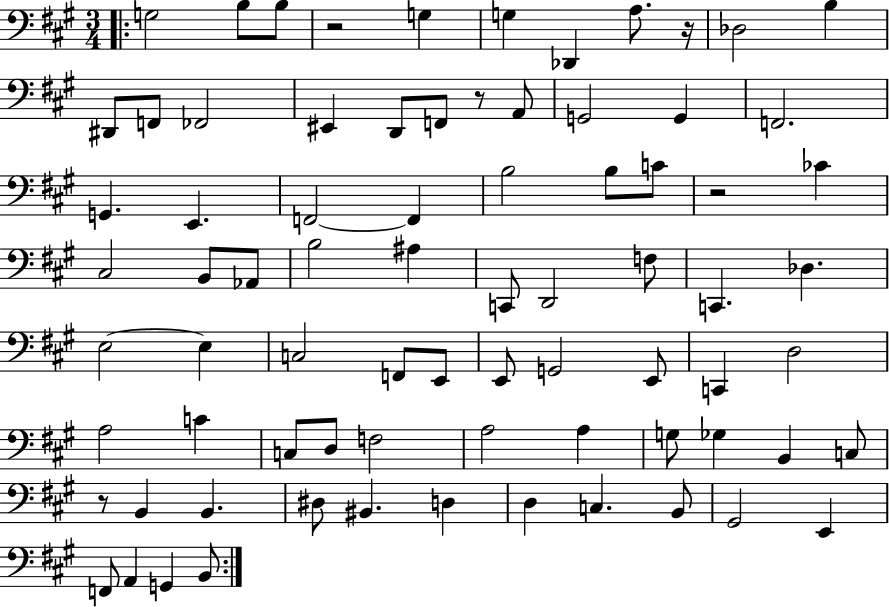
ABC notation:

X:1
T:
M:3/4
L:1/8
K:A clef=bass
|: =G,4 B, B, | z4 =G,2 | =G,2 _D,,2 A,3/2 z/2 | _D,4 B,2 |
^D,, =F,, _F,,4 | ^E,,2 D,, =F,, z A,, | =G,,4 =G,,2 | =F,,6 |
=G,,3 E,,3 | =F,,4- =F,,2 | B,4 B, =C | z4 _C2 |
C,4 B,, _A,, | B,4 ^A,2 | =C,, D,,4 =F, | =C,,3 _D,3 |
E,4- E,2 | =C,4 =F,, E,, | E,, =G,,4 E,, | =C,,2 D,4 |
A,4 =C2 | =C, D, =F,4 | A,4 A,2 | =G, _G,2 B,,2 =C, |
z B,,2 B,,3 | ^D, ^B,,3 =D,2 | D,2 =C,3 B,, | G,,4 E,,2 |
=F,, A,,2 =G,,2 B,, :|